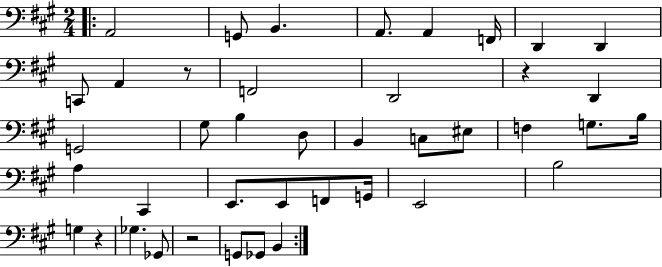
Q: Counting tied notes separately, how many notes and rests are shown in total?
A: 41